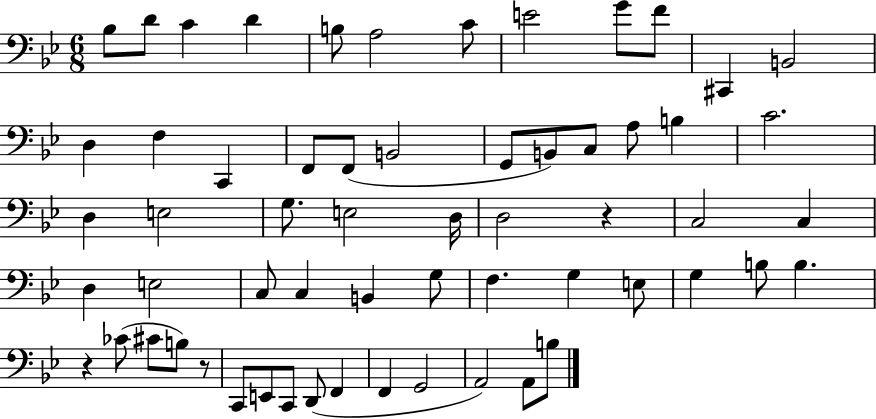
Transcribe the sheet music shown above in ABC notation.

X:1
T:
M:6/8
L:1/8
K:Bb clef=bass
B, D C2 D2 | =B, A,4 C | =E4 G F | ^C,,2 =B,,4 |
D,2 F,2 C,,2 | F,, (F,, =B,,4 | G,, =B,,) C, A, =B,2 | C6 |
D,2 =E,4 | G,3/2 =E,4 D,/2 | D,4 z2 | C,4 C,2 |
D,2 =E,4 | C, C,2 =B,,2 G, | F,3 G,2 =E, | G,2 =B, =B,3 |
z2 (_C ^C =B,) z | C,, =E,, C,, (D,, F,,2 | F,,2 G,,4 | A,,4) A,, =B, |]